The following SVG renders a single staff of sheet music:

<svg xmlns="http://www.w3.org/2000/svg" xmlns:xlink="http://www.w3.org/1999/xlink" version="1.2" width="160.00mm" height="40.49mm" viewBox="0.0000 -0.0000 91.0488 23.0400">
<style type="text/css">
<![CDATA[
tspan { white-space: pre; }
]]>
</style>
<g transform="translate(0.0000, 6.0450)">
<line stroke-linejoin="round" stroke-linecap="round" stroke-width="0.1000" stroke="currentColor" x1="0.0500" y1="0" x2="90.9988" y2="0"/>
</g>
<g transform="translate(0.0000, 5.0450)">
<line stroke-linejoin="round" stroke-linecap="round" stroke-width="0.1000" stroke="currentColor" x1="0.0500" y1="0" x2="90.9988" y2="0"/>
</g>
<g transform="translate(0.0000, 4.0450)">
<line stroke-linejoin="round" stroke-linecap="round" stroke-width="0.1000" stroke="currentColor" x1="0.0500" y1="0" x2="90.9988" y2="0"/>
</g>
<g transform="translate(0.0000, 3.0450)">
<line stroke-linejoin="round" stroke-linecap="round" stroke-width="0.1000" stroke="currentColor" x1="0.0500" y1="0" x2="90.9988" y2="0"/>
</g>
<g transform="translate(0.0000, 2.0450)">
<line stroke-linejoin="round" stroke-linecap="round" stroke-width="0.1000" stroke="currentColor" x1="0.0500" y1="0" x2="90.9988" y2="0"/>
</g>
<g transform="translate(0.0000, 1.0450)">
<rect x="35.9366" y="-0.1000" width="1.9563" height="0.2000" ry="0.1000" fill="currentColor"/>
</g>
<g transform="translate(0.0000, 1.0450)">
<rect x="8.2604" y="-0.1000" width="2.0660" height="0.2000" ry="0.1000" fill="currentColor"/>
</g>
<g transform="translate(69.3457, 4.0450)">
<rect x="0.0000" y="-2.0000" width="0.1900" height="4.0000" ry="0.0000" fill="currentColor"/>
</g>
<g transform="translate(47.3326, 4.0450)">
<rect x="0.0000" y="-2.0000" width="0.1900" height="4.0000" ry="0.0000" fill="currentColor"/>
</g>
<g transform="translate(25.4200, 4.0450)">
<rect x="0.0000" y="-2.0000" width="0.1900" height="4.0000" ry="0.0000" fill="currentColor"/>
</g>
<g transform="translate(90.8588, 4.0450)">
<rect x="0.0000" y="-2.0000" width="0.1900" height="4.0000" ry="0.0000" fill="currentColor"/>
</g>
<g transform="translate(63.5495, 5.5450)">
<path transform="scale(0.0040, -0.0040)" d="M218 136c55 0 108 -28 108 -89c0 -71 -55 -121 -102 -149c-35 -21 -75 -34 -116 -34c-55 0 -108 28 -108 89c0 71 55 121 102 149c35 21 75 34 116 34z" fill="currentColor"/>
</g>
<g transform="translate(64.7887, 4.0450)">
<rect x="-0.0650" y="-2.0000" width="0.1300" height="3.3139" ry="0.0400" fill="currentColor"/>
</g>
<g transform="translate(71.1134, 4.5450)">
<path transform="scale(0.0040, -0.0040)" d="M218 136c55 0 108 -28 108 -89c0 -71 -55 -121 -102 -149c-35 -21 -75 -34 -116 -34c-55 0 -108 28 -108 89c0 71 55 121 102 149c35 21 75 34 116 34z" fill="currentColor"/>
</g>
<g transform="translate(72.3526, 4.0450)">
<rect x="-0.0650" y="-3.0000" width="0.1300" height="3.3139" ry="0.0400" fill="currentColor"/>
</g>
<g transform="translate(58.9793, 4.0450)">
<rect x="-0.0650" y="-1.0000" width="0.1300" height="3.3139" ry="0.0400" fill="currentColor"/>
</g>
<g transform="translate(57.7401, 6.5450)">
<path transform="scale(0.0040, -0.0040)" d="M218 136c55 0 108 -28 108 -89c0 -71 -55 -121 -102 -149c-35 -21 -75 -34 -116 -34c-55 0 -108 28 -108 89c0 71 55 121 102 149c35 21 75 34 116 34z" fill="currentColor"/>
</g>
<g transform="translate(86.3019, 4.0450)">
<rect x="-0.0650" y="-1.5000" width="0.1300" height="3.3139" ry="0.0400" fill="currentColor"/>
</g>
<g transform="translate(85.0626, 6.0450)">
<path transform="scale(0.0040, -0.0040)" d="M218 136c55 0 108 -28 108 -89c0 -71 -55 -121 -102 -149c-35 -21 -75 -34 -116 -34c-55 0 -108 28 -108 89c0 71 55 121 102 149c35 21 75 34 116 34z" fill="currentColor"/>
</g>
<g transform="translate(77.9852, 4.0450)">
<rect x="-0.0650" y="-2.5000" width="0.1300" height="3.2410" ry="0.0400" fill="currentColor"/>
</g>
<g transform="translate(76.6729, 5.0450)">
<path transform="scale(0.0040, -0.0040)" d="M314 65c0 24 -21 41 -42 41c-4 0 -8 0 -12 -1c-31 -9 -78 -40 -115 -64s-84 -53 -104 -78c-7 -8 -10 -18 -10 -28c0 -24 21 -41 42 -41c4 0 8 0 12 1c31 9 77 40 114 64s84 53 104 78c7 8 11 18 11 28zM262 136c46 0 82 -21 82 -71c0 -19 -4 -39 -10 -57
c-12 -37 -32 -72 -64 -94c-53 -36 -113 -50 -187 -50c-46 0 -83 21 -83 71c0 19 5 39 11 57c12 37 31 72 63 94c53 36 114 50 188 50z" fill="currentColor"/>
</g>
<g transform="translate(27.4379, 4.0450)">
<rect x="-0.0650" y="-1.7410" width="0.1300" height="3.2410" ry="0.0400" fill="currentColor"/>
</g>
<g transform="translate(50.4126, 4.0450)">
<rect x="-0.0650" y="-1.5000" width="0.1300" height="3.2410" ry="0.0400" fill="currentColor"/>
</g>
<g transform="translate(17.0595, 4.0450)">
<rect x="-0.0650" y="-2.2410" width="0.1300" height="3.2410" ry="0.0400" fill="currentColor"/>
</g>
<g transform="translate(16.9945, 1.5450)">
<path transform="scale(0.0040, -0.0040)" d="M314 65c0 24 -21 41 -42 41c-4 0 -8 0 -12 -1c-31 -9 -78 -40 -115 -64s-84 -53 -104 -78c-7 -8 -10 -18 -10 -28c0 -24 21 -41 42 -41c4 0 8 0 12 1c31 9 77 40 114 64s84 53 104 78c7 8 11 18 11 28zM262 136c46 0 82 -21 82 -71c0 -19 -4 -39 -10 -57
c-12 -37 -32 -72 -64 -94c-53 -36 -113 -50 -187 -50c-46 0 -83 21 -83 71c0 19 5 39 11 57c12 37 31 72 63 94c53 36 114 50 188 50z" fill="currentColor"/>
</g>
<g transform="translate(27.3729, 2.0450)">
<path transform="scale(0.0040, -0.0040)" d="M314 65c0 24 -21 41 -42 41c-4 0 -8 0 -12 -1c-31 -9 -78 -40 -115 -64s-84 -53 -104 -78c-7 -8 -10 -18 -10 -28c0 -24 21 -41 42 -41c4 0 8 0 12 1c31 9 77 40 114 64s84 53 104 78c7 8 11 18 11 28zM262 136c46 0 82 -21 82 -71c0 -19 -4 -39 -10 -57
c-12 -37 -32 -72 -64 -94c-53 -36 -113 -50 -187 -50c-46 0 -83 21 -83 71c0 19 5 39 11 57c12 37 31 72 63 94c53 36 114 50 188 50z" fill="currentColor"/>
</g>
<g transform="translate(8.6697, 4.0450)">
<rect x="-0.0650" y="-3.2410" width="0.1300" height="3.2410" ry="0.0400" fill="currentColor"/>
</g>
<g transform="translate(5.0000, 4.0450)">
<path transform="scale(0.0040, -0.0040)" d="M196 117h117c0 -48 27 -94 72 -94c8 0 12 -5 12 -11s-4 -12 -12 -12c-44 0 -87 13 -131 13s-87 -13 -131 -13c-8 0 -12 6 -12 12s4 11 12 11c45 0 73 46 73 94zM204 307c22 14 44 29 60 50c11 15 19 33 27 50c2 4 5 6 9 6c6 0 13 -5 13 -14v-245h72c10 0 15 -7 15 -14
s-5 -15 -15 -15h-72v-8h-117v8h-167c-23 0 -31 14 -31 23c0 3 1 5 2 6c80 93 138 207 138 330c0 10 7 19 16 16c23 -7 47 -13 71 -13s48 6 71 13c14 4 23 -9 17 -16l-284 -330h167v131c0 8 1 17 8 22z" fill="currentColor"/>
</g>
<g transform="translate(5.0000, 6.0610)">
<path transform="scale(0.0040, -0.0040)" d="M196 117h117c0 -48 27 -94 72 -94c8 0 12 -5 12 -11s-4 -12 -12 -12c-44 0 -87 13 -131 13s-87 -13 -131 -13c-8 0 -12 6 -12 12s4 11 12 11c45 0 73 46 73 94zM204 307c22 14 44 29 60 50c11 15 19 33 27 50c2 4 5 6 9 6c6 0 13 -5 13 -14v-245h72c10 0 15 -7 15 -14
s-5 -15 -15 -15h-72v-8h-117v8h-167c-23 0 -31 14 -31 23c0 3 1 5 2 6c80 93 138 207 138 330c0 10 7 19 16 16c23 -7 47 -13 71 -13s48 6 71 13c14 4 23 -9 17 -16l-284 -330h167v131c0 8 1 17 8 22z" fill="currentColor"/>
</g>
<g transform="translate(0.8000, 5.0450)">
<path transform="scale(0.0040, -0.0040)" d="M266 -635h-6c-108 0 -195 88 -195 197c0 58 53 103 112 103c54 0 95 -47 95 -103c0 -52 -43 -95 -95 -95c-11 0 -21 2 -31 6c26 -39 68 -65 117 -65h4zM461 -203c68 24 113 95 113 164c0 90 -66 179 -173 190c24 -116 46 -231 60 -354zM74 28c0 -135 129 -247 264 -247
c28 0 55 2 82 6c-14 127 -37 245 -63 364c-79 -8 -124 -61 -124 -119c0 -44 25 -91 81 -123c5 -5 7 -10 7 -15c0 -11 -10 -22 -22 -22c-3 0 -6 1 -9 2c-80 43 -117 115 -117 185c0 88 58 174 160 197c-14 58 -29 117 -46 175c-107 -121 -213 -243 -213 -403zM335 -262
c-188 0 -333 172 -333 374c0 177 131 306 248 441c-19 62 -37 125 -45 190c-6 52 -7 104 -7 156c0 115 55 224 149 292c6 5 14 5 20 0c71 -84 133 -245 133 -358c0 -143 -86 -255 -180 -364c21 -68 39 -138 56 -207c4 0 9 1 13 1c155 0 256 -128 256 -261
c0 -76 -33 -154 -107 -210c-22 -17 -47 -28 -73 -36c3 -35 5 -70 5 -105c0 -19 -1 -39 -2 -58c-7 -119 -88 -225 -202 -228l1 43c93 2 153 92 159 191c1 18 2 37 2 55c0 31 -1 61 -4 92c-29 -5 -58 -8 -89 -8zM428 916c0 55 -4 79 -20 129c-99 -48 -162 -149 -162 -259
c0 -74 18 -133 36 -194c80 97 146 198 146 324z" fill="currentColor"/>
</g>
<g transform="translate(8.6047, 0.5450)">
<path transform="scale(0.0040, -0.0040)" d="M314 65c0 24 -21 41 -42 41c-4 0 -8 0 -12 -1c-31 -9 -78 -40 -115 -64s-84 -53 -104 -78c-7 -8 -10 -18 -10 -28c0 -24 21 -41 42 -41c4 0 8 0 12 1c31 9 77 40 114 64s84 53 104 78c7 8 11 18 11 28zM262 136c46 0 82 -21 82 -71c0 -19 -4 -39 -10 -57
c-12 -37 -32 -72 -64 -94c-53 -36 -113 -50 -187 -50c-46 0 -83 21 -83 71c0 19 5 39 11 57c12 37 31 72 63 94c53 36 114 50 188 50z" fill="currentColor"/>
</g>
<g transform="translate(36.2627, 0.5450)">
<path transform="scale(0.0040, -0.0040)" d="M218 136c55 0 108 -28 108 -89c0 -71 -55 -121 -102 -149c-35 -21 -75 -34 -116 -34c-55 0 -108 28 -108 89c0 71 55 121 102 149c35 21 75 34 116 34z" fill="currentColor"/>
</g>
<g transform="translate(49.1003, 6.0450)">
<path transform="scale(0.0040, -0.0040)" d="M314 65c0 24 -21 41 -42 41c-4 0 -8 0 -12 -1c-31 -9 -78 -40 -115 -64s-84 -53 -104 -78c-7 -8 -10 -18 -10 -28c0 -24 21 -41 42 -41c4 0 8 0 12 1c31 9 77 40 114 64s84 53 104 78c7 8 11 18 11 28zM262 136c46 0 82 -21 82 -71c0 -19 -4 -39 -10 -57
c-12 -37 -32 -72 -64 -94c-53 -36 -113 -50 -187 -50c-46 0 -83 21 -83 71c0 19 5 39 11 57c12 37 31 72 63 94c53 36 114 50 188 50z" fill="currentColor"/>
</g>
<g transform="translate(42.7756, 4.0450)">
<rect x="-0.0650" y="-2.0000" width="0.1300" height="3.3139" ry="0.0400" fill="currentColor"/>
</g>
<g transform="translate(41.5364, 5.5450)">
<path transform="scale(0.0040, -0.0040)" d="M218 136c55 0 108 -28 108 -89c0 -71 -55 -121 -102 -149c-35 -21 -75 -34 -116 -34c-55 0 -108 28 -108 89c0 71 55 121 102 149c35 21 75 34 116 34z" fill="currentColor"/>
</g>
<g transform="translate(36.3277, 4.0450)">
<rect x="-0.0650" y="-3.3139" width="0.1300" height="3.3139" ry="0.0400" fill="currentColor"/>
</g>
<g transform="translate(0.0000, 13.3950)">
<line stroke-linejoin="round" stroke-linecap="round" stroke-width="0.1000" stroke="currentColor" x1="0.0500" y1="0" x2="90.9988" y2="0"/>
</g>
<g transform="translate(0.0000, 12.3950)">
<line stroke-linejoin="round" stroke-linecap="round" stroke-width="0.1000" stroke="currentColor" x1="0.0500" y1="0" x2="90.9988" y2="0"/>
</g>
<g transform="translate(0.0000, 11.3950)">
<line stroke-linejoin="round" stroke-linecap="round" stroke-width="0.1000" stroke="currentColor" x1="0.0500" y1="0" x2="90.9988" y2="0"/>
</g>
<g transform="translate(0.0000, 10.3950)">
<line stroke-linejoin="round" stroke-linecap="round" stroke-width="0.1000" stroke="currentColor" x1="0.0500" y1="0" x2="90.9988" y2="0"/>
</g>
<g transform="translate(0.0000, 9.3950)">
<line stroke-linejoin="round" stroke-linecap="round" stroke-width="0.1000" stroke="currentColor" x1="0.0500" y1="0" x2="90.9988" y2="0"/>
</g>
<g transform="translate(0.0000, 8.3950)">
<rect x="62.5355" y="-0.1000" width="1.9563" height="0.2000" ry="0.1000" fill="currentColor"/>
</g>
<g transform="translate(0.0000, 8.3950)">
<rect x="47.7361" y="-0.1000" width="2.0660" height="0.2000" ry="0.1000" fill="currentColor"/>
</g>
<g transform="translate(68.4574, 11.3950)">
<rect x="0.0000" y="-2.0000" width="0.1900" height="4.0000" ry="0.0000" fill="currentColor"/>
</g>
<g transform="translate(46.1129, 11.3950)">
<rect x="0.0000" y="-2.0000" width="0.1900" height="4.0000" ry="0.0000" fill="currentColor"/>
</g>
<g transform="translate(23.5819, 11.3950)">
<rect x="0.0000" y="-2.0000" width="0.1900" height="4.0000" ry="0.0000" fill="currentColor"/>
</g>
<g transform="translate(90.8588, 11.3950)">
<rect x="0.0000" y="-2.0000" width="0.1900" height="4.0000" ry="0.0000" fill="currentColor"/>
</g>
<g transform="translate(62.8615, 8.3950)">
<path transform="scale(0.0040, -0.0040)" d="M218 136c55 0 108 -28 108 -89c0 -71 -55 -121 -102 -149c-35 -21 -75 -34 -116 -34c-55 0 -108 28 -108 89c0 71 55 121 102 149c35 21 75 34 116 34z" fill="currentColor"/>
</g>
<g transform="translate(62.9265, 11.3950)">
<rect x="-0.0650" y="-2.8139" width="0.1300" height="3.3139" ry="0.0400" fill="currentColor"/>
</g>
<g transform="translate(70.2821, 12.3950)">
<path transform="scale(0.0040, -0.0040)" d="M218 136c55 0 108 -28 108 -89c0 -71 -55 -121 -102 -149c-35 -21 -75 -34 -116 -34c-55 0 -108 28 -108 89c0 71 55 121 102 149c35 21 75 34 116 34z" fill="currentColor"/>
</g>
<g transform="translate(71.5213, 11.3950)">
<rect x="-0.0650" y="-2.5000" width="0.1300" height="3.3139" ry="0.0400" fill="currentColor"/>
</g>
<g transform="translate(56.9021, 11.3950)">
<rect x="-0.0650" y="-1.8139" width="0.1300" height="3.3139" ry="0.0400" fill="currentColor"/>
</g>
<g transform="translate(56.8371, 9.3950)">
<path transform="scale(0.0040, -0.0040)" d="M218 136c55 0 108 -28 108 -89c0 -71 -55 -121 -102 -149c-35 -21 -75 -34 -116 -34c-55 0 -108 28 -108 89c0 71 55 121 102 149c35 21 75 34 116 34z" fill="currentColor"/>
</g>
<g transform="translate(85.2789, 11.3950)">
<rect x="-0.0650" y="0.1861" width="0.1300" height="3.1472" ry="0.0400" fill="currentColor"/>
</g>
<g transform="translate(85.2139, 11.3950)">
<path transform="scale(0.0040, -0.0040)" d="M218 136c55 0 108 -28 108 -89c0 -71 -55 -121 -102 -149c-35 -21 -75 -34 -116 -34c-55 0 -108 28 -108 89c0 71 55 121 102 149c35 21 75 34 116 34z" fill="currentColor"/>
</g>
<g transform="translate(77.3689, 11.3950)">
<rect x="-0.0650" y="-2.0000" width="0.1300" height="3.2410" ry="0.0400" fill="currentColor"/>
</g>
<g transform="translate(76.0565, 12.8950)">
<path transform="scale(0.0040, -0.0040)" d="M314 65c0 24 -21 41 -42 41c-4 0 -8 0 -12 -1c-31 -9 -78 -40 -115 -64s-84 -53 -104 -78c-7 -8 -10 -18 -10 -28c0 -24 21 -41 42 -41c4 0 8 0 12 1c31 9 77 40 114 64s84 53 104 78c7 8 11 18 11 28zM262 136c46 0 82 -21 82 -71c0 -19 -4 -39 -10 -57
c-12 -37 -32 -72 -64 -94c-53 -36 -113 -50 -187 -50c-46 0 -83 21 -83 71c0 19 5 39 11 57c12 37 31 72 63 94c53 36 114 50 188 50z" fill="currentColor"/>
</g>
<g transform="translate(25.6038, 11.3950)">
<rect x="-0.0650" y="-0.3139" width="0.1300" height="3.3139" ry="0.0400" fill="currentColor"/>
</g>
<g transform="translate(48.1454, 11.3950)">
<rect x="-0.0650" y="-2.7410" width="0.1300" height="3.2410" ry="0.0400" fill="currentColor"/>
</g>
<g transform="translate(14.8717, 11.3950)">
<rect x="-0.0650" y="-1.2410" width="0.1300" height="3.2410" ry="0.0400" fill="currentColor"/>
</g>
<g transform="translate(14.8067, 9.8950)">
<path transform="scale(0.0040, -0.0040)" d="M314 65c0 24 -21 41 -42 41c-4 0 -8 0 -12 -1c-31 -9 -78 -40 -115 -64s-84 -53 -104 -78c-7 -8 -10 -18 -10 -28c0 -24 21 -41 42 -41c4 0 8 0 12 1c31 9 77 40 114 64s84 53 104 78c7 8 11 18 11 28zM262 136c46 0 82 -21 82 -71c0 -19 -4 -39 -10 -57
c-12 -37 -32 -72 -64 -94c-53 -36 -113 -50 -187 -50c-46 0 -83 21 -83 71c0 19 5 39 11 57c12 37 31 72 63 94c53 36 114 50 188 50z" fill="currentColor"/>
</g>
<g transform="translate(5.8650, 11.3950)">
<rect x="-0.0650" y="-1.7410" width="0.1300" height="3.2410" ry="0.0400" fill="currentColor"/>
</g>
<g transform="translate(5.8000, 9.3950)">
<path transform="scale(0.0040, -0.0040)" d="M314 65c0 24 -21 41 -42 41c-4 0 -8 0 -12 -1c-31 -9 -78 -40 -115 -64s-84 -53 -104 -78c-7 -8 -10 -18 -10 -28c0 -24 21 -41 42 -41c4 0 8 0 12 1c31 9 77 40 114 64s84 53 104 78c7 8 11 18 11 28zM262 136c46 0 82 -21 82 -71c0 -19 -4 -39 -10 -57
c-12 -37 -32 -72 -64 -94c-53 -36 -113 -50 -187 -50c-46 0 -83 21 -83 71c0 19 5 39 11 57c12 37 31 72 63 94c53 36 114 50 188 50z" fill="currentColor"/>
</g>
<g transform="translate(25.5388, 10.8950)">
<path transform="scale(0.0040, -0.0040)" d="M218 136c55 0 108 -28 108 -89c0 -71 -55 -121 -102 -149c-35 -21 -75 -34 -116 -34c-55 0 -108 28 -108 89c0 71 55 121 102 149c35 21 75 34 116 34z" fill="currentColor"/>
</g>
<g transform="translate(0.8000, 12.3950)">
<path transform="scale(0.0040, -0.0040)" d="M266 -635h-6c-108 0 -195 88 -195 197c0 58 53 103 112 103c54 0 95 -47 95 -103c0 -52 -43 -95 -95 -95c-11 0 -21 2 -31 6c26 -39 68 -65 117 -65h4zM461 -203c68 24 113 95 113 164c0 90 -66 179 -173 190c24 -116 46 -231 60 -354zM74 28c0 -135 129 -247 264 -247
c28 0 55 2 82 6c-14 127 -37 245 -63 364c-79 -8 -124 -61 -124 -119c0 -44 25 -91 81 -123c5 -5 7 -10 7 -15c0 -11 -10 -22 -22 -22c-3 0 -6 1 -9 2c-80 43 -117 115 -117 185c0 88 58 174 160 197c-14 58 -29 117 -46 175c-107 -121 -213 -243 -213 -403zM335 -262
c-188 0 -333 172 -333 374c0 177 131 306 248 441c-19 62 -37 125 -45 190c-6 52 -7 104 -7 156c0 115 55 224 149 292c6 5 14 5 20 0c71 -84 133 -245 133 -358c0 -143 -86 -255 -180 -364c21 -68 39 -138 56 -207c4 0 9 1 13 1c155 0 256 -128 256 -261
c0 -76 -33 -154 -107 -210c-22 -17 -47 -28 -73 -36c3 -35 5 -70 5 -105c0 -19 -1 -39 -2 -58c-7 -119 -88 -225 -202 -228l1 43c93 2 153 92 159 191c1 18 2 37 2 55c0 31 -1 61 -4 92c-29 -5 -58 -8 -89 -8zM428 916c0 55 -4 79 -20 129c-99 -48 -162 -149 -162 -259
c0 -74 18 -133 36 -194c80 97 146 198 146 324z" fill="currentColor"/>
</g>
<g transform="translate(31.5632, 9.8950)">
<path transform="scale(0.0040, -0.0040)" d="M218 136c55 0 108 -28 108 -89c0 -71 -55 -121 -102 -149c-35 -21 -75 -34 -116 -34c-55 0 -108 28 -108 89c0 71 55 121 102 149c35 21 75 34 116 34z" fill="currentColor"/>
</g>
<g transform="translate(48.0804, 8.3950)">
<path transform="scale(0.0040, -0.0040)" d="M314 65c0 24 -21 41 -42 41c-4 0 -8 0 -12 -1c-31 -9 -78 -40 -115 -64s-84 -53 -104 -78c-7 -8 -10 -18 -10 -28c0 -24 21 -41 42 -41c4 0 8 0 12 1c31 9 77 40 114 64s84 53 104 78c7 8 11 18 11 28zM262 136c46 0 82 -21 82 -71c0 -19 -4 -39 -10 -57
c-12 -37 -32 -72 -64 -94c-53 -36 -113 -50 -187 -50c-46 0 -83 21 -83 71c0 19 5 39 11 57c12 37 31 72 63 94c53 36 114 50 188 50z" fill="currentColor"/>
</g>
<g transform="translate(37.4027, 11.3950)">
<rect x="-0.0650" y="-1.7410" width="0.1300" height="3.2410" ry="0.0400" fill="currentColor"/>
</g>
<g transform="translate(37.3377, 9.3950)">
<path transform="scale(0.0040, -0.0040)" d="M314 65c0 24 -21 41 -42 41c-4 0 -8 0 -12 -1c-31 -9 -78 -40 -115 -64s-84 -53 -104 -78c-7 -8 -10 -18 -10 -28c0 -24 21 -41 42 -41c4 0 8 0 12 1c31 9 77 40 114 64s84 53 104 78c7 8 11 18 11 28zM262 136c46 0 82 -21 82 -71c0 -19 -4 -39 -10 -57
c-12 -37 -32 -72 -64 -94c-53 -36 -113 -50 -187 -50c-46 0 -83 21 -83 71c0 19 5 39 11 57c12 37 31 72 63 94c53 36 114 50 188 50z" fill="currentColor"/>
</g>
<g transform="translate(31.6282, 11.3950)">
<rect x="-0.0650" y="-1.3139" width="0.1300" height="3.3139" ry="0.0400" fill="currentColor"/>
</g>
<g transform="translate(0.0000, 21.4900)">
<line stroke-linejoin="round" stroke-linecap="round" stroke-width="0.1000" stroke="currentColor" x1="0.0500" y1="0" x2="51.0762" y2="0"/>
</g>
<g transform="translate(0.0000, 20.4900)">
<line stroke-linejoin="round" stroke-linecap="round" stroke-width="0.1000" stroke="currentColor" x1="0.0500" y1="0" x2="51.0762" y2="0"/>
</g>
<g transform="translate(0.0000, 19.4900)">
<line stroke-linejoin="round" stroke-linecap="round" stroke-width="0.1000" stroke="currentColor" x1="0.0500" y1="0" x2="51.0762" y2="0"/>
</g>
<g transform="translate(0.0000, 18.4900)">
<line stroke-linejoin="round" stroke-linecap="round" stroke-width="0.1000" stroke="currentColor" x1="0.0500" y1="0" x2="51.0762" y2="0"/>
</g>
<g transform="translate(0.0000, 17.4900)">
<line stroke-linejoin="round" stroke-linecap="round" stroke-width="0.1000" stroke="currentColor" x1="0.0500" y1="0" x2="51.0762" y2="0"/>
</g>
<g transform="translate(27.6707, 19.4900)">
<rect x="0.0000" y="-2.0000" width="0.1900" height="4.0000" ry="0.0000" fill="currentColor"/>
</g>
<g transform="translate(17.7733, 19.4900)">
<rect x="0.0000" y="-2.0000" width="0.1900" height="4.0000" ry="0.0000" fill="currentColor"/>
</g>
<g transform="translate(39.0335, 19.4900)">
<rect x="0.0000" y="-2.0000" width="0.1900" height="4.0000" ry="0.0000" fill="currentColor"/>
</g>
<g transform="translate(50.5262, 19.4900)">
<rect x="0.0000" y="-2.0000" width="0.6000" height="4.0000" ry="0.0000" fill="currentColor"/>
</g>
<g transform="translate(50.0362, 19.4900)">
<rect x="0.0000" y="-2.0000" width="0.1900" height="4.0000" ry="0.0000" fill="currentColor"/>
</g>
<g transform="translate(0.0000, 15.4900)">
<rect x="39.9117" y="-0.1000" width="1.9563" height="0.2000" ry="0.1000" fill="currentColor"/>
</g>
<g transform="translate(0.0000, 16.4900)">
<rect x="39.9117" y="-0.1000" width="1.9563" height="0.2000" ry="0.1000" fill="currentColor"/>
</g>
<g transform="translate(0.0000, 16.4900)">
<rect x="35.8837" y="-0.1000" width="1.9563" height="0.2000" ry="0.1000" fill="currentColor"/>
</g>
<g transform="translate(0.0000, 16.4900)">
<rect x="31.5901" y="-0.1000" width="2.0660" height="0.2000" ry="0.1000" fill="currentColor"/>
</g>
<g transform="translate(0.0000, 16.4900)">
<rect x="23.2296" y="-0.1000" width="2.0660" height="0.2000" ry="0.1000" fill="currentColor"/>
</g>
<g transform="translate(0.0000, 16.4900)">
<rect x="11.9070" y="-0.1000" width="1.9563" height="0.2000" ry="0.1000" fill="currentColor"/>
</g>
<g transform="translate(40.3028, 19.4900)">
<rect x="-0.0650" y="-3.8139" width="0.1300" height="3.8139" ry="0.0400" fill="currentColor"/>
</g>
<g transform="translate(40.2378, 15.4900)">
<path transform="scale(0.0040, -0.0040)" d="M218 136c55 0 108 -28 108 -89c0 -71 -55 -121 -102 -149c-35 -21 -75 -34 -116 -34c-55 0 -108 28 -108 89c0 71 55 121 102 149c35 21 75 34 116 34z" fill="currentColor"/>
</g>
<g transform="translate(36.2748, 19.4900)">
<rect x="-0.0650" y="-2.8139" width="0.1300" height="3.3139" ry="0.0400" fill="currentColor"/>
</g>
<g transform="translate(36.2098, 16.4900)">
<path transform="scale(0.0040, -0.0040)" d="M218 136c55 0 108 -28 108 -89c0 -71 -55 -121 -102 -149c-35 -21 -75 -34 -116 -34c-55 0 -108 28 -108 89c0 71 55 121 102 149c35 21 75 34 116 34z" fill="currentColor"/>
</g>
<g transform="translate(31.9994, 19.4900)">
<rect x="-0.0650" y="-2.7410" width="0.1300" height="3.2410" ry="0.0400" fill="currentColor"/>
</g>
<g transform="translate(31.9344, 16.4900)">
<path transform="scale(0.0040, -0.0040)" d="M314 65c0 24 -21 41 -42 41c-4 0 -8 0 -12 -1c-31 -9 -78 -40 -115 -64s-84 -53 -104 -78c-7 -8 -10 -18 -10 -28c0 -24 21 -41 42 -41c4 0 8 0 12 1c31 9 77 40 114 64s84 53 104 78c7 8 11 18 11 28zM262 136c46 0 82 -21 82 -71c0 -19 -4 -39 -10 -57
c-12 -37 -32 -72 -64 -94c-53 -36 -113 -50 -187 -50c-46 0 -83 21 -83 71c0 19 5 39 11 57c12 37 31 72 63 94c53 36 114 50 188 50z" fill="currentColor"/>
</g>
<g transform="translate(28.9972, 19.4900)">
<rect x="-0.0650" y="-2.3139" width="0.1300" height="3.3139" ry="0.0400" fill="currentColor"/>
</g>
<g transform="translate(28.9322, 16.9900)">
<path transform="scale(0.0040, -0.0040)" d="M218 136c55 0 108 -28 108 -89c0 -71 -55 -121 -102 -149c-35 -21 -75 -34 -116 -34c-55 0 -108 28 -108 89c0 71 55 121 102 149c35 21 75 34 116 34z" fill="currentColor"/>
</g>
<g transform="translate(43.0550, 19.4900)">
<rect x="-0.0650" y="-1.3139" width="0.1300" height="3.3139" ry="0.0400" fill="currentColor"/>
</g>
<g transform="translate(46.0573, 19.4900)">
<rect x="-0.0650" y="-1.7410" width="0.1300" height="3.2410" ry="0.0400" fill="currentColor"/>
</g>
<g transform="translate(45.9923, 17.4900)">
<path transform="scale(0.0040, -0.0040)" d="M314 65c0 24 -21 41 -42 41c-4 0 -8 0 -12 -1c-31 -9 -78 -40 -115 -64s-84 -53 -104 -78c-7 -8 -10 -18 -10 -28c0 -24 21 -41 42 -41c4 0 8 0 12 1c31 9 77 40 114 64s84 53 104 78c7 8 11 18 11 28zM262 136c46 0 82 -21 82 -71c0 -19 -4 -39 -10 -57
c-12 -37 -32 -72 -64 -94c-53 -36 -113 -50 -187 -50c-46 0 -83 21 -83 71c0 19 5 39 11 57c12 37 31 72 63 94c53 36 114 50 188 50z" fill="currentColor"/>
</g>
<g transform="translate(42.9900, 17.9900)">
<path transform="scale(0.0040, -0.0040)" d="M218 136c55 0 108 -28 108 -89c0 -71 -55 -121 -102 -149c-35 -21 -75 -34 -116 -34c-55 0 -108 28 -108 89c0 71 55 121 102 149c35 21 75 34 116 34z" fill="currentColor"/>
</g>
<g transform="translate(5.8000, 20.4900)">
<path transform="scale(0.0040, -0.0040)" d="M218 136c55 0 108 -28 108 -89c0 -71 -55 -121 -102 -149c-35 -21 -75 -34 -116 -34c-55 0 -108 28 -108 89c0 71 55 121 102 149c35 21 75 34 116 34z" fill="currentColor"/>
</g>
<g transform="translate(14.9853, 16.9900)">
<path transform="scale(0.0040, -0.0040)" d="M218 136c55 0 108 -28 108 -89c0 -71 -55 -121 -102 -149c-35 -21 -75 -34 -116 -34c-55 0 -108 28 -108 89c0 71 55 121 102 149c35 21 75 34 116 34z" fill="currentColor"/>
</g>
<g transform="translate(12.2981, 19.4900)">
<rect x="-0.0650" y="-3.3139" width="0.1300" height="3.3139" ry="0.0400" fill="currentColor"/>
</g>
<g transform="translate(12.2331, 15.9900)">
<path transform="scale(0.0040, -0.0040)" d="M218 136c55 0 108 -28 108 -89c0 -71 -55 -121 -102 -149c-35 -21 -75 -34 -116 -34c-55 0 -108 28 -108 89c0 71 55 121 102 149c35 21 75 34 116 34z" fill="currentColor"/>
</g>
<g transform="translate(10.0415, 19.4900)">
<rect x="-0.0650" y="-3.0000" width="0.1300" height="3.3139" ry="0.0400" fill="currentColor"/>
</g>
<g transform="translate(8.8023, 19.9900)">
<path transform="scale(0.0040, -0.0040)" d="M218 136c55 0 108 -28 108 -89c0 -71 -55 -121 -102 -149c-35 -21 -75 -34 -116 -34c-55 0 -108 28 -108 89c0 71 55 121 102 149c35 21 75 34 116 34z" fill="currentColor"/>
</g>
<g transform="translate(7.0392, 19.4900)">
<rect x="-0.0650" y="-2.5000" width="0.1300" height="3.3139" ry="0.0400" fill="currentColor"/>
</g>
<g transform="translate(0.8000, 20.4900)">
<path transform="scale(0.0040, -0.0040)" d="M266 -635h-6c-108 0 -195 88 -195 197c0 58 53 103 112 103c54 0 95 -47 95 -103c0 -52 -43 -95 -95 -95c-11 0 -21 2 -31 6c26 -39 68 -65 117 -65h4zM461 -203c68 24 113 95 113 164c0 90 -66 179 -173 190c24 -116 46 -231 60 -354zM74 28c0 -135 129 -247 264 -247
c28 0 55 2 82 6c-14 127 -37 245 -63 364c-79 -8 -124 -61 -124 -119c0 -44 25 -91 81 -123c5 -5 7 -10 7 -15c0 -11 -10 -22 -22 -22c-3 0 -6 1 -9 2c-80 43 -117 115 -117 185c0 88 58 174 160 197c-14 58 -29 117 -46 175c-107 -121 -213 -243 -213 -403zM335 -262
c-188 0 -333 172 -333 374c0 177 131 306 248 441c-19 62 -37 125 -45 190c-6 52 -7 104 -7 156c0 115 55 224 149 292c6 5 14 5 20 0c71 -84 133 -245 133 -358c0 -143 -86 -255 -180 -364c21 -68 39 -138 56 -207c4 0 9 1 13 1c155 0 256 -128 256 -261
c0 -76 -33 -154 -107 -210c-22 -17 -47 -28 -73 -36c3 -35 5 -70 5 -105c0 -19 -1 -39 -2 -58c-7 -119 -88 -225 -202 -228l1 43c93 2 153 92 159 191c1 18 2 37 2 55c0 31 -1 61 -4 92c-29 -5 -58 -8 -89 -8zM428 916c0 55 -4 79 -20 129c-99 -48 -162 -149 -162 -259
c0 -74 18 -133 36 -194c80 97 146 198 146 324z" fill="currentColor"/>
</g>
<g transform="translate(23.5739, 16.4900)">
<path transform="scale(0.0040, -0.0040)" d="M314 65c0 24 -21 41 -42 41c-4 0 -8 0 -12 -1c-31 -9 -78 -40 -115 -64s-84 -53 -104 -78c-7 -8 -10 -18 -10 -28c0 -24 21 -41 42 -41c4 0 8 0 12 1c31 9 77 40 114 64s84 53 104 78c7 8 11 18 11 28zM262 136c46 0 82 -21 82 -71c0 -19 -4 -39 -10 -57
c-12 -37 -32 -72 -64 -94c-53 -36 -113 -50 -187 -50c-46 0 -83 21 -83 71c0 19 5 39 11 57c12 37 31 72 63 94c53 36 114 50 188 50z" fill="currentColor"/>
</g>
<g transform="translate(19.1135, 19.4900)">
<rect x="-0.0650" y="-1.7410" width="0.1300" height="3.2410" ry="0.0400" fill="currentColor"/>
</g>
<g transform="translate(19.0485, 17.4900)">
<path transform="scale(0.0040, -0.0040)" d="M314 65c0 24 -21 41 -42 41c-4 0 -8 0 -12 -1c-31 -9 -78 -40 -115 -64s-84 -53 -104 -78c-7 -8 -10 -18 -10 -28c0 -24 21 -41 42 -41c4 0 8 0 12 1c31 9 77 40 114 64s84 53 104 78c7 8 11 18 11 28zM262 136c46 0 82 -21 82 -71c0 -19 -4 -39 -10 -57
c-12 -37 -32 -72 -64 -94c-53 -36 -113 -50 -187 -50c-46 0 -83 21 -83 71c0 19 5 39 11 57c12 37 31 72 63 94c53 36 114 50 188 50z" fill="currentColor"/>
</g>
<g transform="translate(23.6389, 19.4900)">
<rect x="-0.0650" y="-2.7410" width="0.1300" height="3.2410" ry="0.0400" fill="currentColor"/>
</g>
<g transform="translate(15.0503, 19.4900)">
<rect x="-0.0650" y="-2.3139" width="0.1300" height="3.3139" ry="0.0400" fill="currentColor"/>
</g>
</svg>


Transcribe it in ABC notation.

X:1
T:
M:4/4
L:1/8
K:C
b4 g4 | f4 b2 F2 | E4 D2 F2 | A2 G4 E2 |
f4 e4 | c2 e2 f4 | a4 f2 a2 | G2 F4 B2 |
G2 A2 b2 g2 | f4 a4 | g2 a4 a2 | c'2 e2 f4 |]